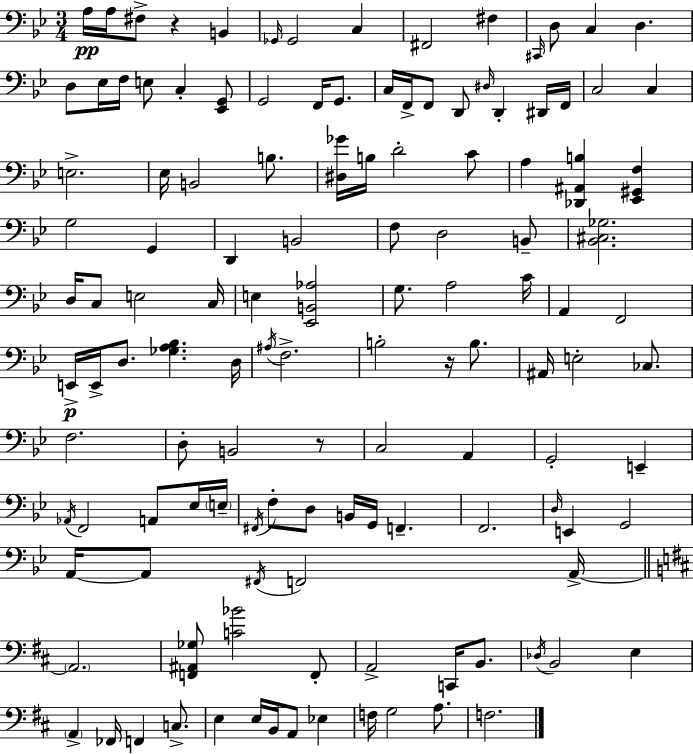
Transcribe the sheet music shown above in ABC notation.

X:1
T:
M:3/4
L:1/8
K:Bb clef=bass
!pp!A,/2 A,/2 !accent!^F, z2 =B,,2 | {_G,,/2} _G,,4 C,2 | ^F,,4 ^F,2 | {^C,,/2} D, =C,2 D,3 |
D, E,/2 F,/2 =E, .C,2 [_E,,G,,] | G,,4 F,,/2 G,,3/2 | C,/2 !accent!F,,/2 F,, D,, {^D,/2} .=D,,2 ^D,,/2 F,,/2 | C,4 C,2 |
!accent!=E,6 | E,/2 =B,,4 =B,3/2 | [^D,_G]/2 =B,/2 .=D4 C | A,2 [_D,,^A,,=B,]2 [E,,^G,,F,]2 |
G,4 G,,2 | D,,2 =B,,4 | F, D,4 !tenuto!=B,, | [B,,^C,_G,]6 |
D,/2 C, =E,4 C,/2 | =E,2 [_E,,=B,,_A,]4 | G,3/2 A,4 C/2 | A,,2 F,,4 |
!p!!accent!=E,,/2 !accent!=E,,/2 D,3/2 [_G,A,B,]3 D,/2 | {/^A,/2} !accent!F,6 | .=B,4 z/2 =B,3/2 | ^A,,/2 .=E,4 _C,3/2 |
F,6 | .D, =B,,4 z | C,4 A,,2 | .G,,4 !tenuto!=E,,2 |
{/_A,,/2} F,,4 =A,, E,/2 !tenuto!=E,/2 | {/^F,,/2} .=F, D, =B,,/2 G,,/2 !tenuto!=F,,3 | F,,6 | {D,/2} =E,,2 G,,4 |
A,,/2- A,, {/^F,,/2} =F,,4 !accent!A,,/2- ||
K:Bm clef=bass
A,,6 | [=F,,^A,,_G,] [=C_B]4 .=F,, | !accent!A,,4 =C,,/2 B,,3/2 | {/_D,/2} B,,4 E,2 |
!accent!A,,2 _F,,/2 =F,,2 !accent!=C,3/2 | E,2 E,/2 B,,/2 A,, _E,2 | =F,/2 G,4 A,3/2 | =F,6 |]